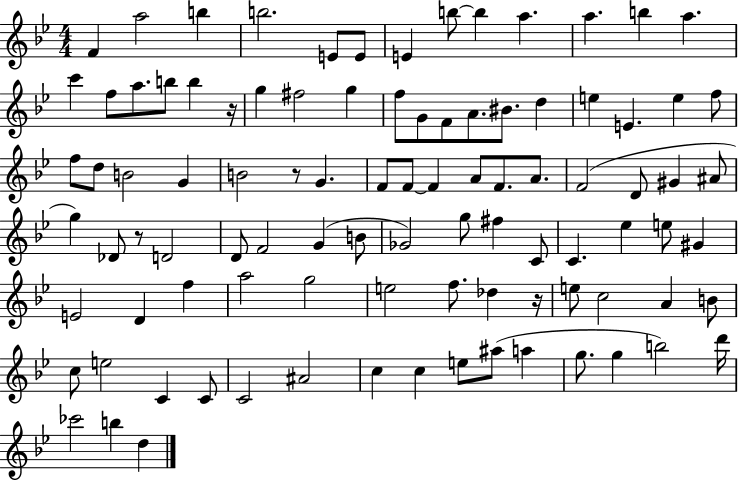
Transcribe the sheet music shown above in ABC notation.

X:1
T:
M:4/4
L:1/8
K:Bb
F2 a4 =b2 | =b6 =E =E | =E2 =b- =b2 a3 | a3 =b2 a3 |
c'2 f a3/2 =b =b2 z/2 | g2 ^f4 g2 | f G F A3/2 ^B3/2 d2 | =e2 =E3 =e2 f |
f d =B4 G2 | =B4 z G3 | F F- F2 A F3/2 A3/2 | (F4 D ^G2 ^A |
g2) _D z =D4 | D F4 (G2 =B | _G4) =g ^f2 C | C3 e2 =e ^G2 |
=E4 D2 f2 | a4 g4 | =e4 f3/2 _d2 z/2 | =e c4 A2 =B |
c =e4 C2 C | C4 ^A4 | c2 c2 =e (^a =a2 | g3/2 g2 =b4) d'/2 |
_c'4 =b2 d2 |]